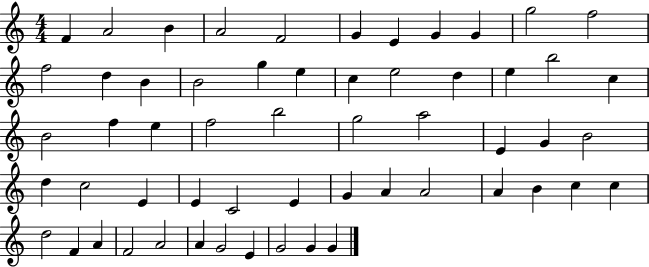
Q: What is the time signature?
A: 4/4